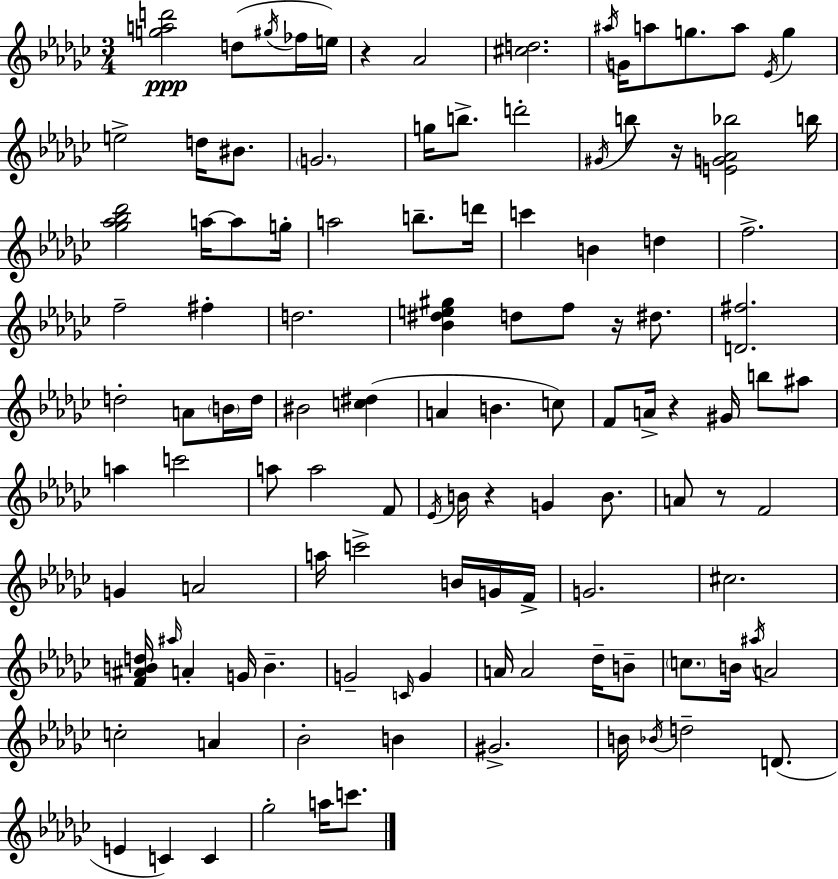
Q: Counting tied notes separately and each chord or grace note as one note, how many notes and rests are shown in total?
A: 115